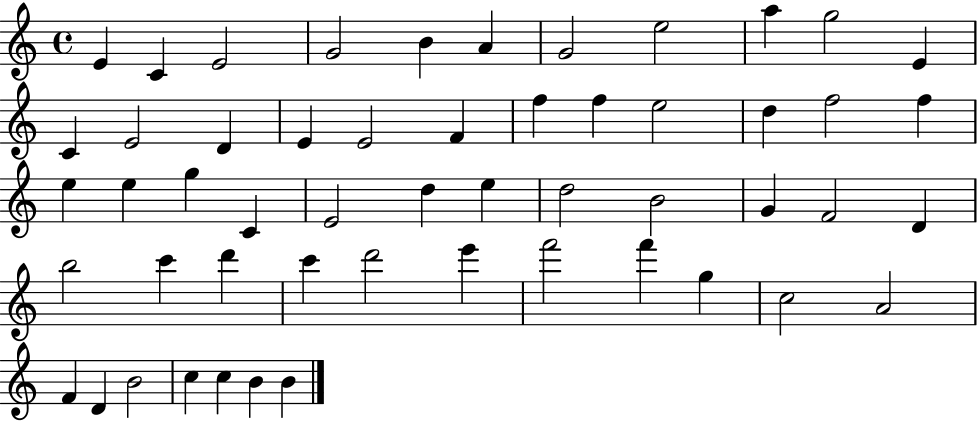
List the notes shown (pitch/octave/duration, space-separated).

E4/q C4/q E4/h G4/h B4/q A4/q G4/h E5/h A5/q G5/h E4/q C4/q E4/h D4/q E4/q E4/h F4/q F5/q F5/q E5/h D5/q F5/h F5/q E5/q E5/q G5/q C4/q E4/h D5/q E5/q D5/h B4/h G4/q F4/h D4/q B5/h C6/q D6/q C6/q D6/h E6/q F6/h F6/q G5/q C5/h A4/h F4/q D4/q B4/h C5/q C5/q B4/q B4/q